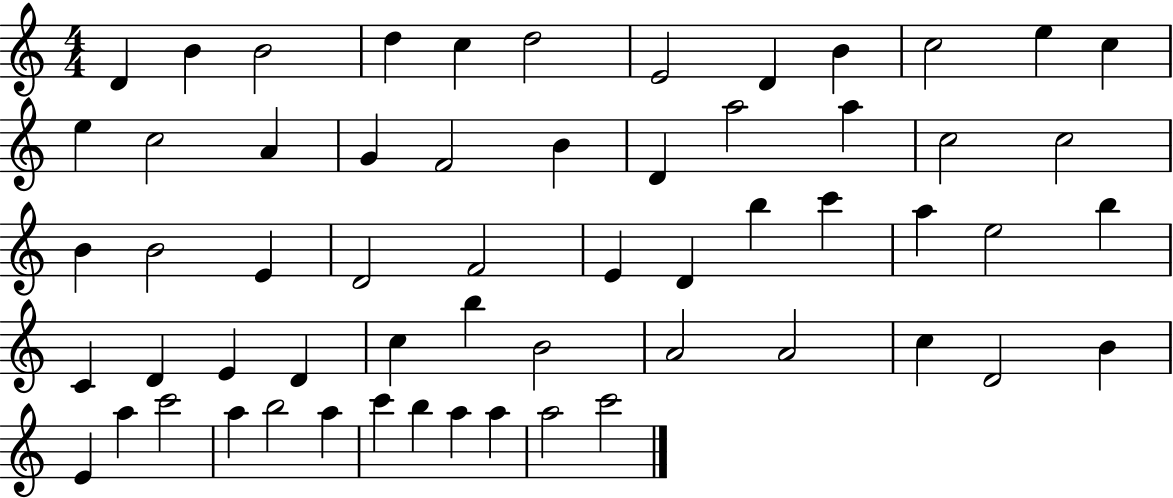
X:1
T:
M:4/4
L:1/8
K:C
D2 B2 B4 | d2 c2 d4 | E4 D2 B2 | c4 e2 c2 |
e2 c4 A2 | G2 F4 B2 | D2 a4 a2 | c4 c4 |
B2 B4 E2 | D4 F4 | E2 D2 b2 c'2 | a2 e4 b2 |
C2 D2 E2 D2 | c2 b2 B4 | A4 A4 | c2 D4 B2 |
E2 a2 c'4 | a2 b4 a2 | c'2 b2 a2 a2 | a4 c'4 |]